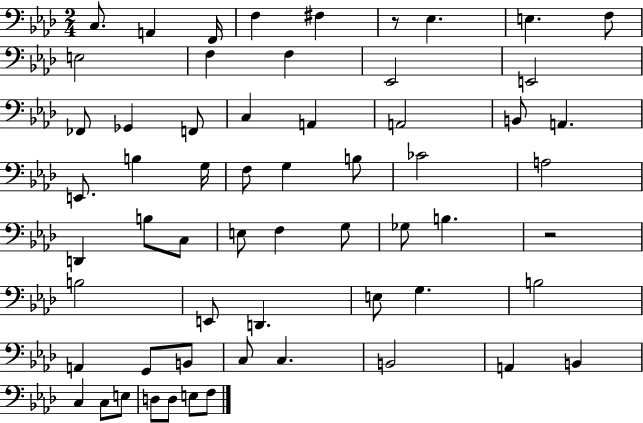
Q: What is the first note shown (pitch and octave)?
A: C3